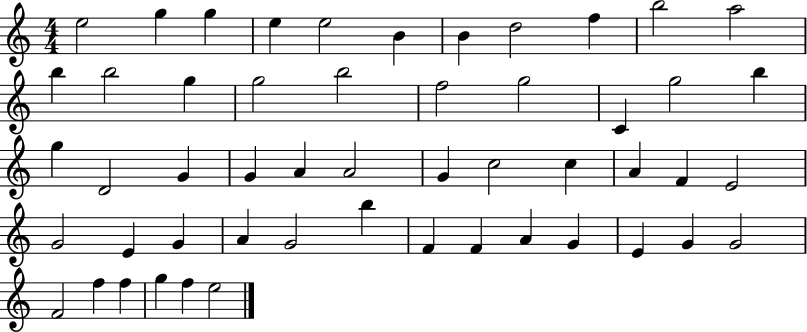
E5/h G5/q G5/q E5/q E5/h B4/q B4/q D5/h F5/q B5/h A5/h B5/q B5/h G5/q G5/h B5/h F5/h G5/h C4/q G5/h B5/q G5/q D4/h G4/q G4/q A4/q A4/h G4/q C5/h C5/q A4/q F4/q E4/h G4/h E4/q G4/q A4/q G4/h B5/q F4/q F4/q A4/q G4/q E4/q G4/q G4/h F4/h F5/q F5/q G5/q F5/q E5/h